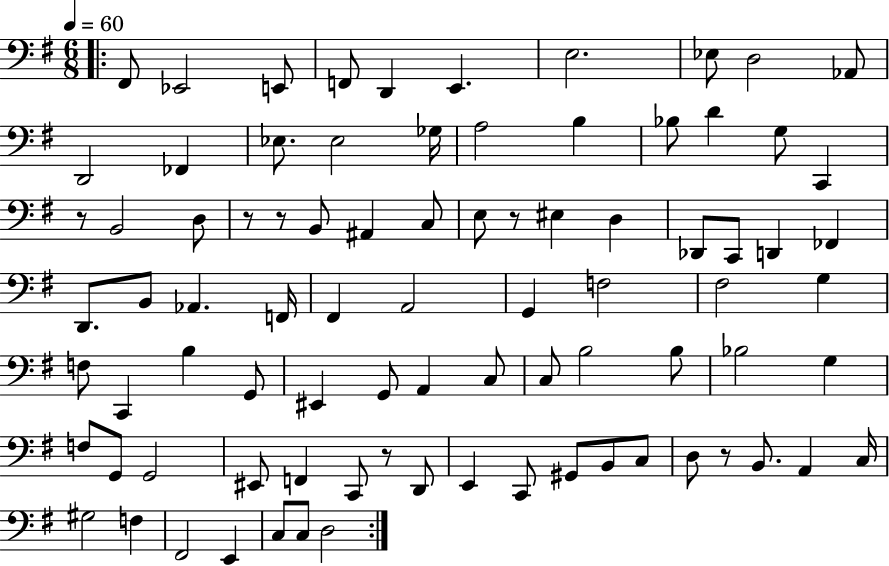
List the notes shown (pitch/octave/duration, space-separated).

F#2/e Eb2/h E2/e F2/e D2/q E2/q. E3/h. Eb3/e D3/h Ab2/e D2/h Fb2/q Eb3/e. Eb3/h Gb3/s A3/h B3/q Bb3/e D4/q G3/e C2/q R/e B2/h D3/e R/e R/e B2/e A#2/q C3/e E3/e R/e E#3/q D3/q Db2/e C2/e D2/q Fb2/q D2/e. B2/e Ab2/q. F2/s F#2/q A2/h G2/q F3/h F#3/h G3/q F3/e C2/q B3/q G2/e E#2/q G2/e A2/q C3/e C3/e B3/h B3/e Bb3/h G3/q F3/e G2/e G2/h E#2/e F2/q C2/e R/e D2/e E2/q C2/e G#2/e B2/e C3/e D3/e R/e B2/e. A2/q C3/s G#3/h F3/q F#2/h E2/q C3/e C3/e D3/h